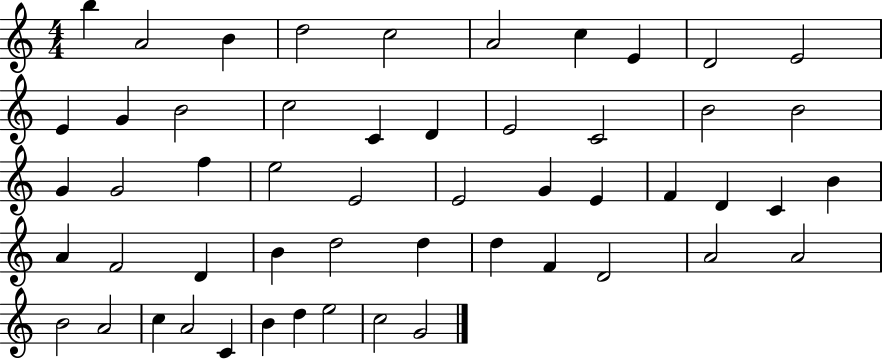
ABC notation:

X:1
T:
M:4/4
L:1/8
K:C
b2 A4 B2 | d4 c4 | A4 c2 E2 | D4 E4 |
E2 G2 B4 | c4 C2 D2 | E4 C4 | B4 B4 |
G2 G4 f2 | e4 E4 | E4 G2 E2 | F2 D2 C2 B2 |
A2 F4 D2 | B2 d4 d2 | d2 F2 D4 | A4 A4 |
B4 A4 | c2 A4 C2 | B2 d2 e4 | c4 G4 |]